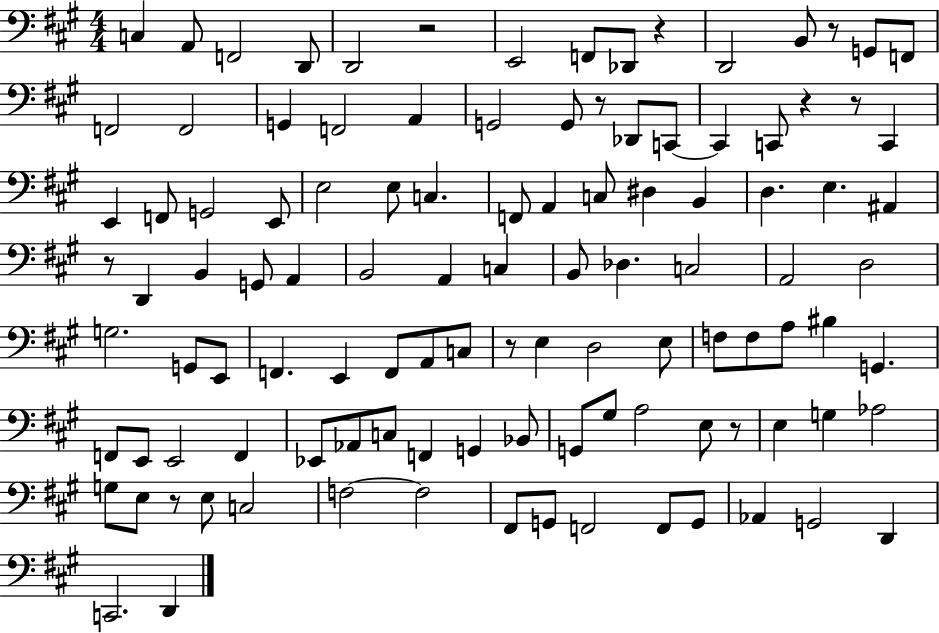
X:1
T:
M:4/4
L:1/8
K:A clef=bass
=C,2 A,, =F,,4 D,, | D,,4 z4 | E,,4 =F,, _D,, z2 | D,,4 B,, z =G,, =F,, |
=F,,4 =F,,4 | =G,,2 =F,,4 A,,2 | =G,,4 =G,, z _D,, =C,,- | =C,,2 =C,, z2 z =C,,2 |
E,,2 =F,, =G,,4 E,, | E,4 E, =C,3 | =F,, A,,2 =C, ^D,2 B,,2 | D,3 E,3 ^A,,2 |
z D,,2 B,,2 =G,, A,,2 | B,,4 A,,2 =C,2 | B,, _D,3 =C,4 | A,,4 D,4 |
=G,6 =G,, E,, | =F,,3 E,,2 =F,, A,, =C, | z E,2 D,4 E, | =F, =F, A, ^B,2 =G,,3 |
=F,, E,, E,,4 =F,,2 | _E,, _A,, =C, =F,,2 =G,,2 _B,, | =G,, ^G, A,4 E, z | E,2 =G,2 _A,4 |
=G, E, z E, =C,4 | =F,4- =F,4 | F,, =G,, =F,,4 =F,, =G,, | _A,,2 =G,,4 D,,2 |
=C,,6 D,,2 |]